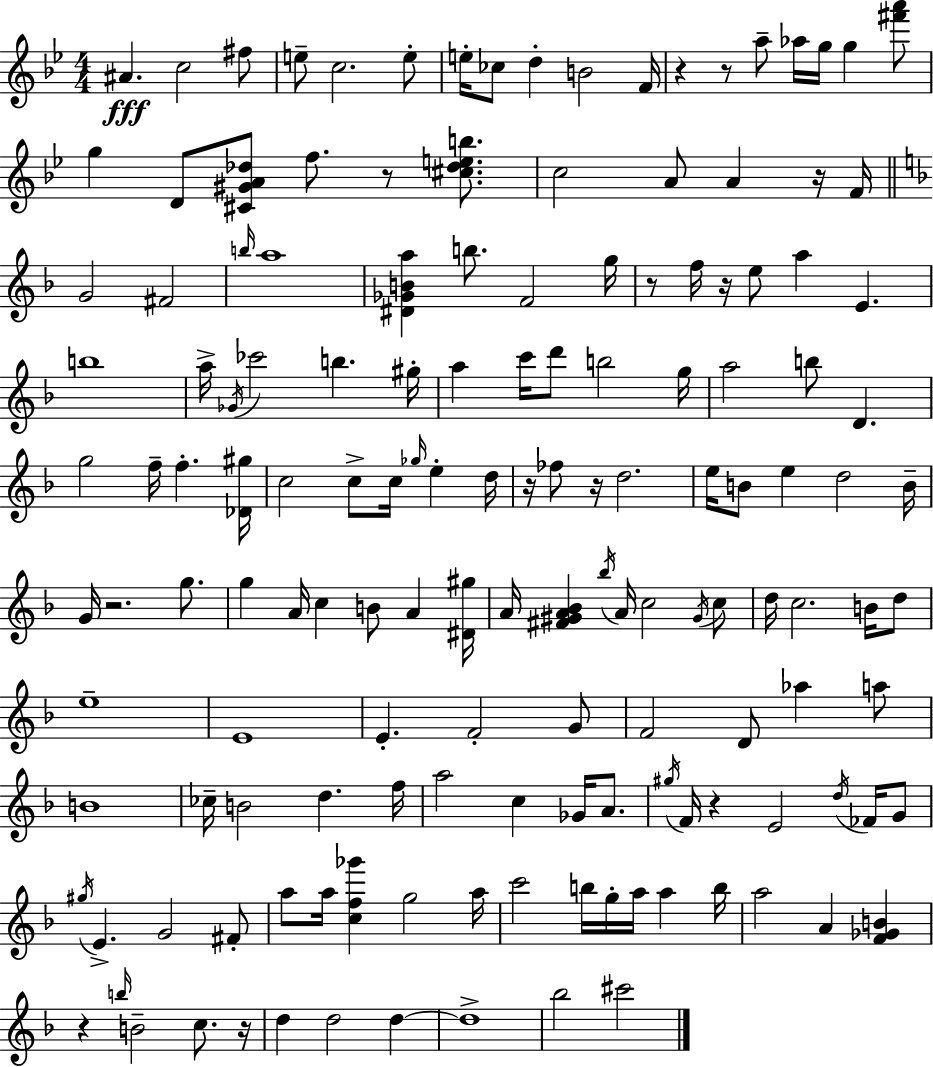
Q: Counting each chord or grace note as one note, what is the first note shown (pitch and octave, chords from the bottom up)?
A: A#4